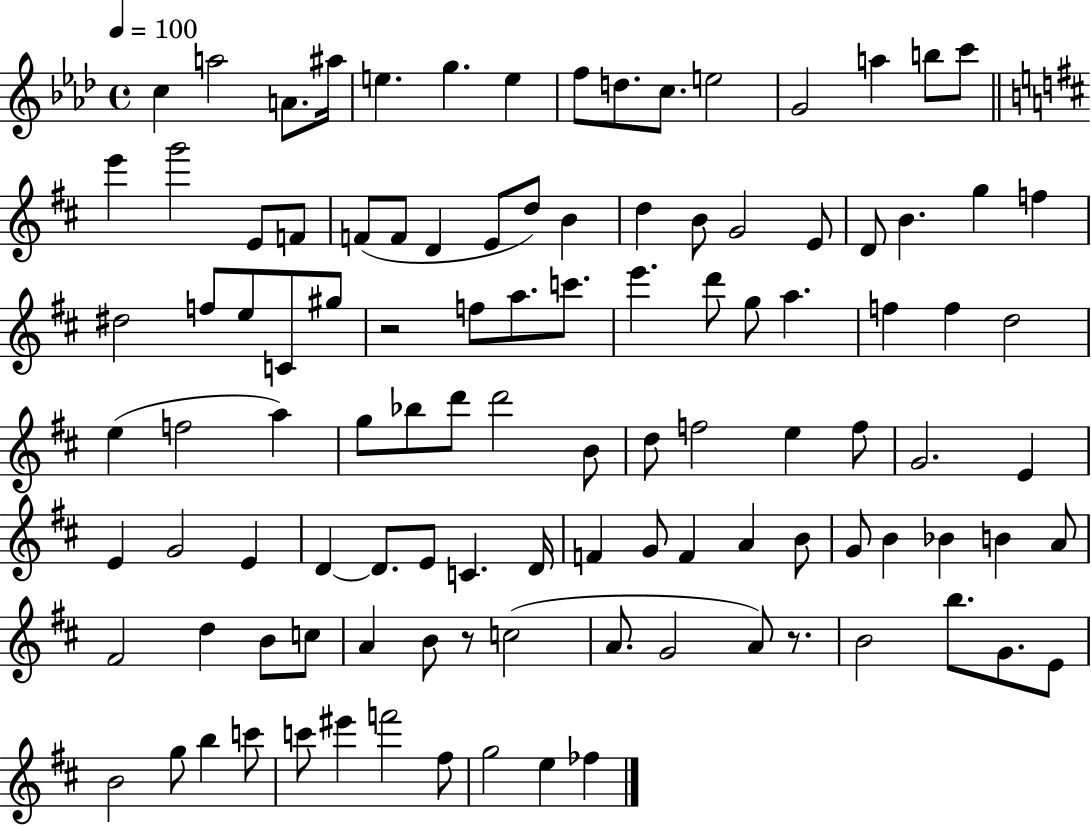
{
  \clef treble
  \time 4/4
  \defaultTimeSignature
  \key aes \major
  \tempo 4 = 100
  c''4 a''2 a'8. ais''16 | e''4. g''4. e''4 | f''8 d''8. c''8. e''2 | g'2 a''4 b''8 c'''8 | \break \bar "||" \break \key d \major e'''4 g'''2 e'8 f'8 | f'8( f'8 d'4 e'8 d''8) b'4 | d''4 b'8 g'2 e'8 | d'8 b'4. g''4 f''4 | \break dis''2 f''8 e''8 c'8 gis''8 | r2 f''8 a''8. c'''8. | e'''4. d'''8 g''8 a''4. | f''4 f''4 d''2 | \break e''4( f''2 a''4) | g''8 bes''8 d'''8 d'''2 b'8 | d''8 f''2 e''4 f''8 | g'2. e'4 | \break e'4 g'2 e'4 | d'4~ d'8. e'8 c'4. d'16 | f'4 g'8 f'4 a'4 b'8 | g'8 b'4 bes'4 b'4 a'8 | \break fis'2 d''4 b'8 c''8 | a'4 b'8 r8 c''2( | a'8. g'2 a'8) r8. | b'2 b''8. g'8. e'8 | \break b'2 g''8 b''4 c'''8 | c'''8 eis'''4 f'''2 fis''8 | g''2 e''4 fes''4 | \bar "|."
}